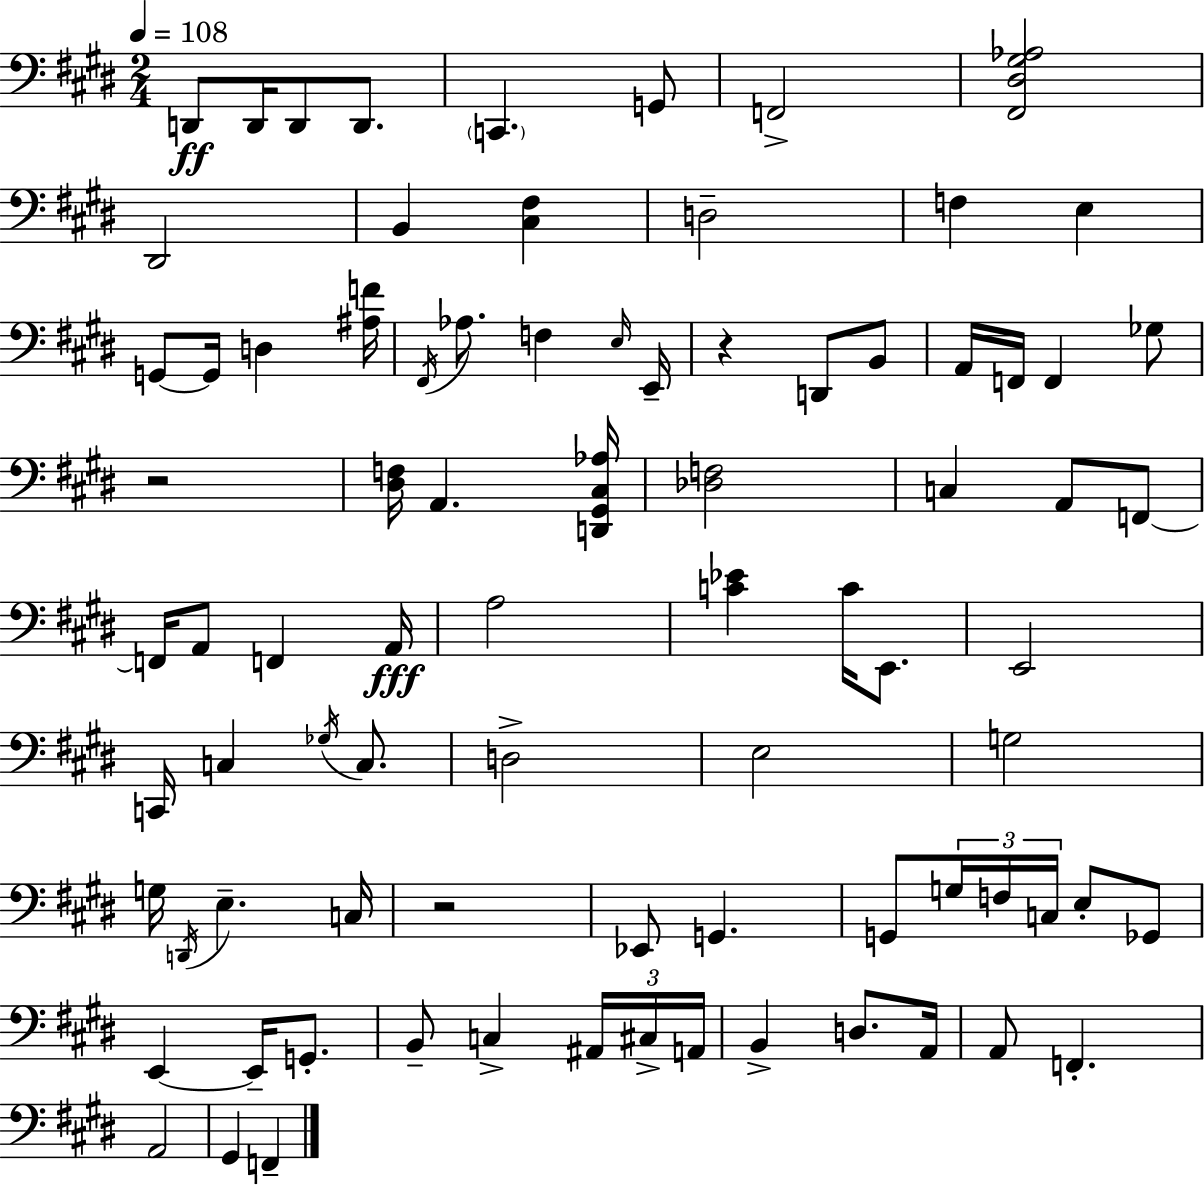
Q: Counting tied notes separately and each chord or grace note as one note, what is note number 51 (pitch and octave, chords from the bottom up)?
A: E3